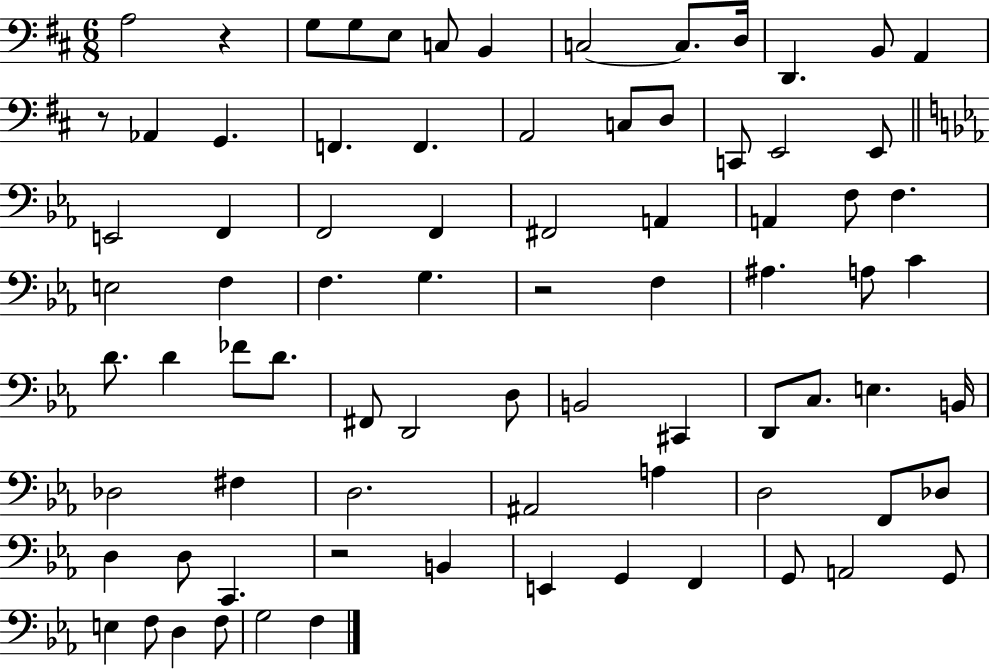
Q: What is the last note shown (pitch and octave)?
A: F3